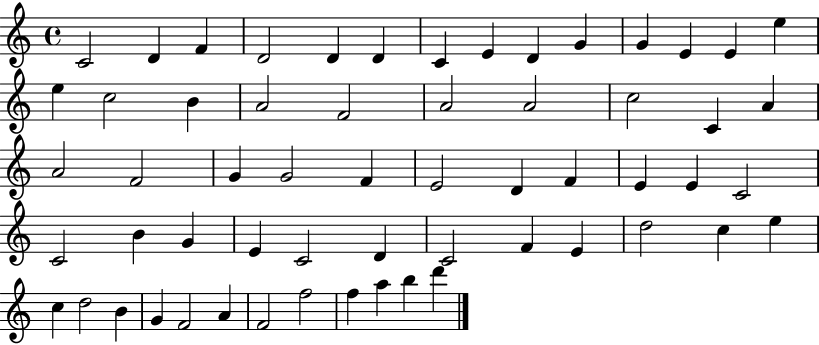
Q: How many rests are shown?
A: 0